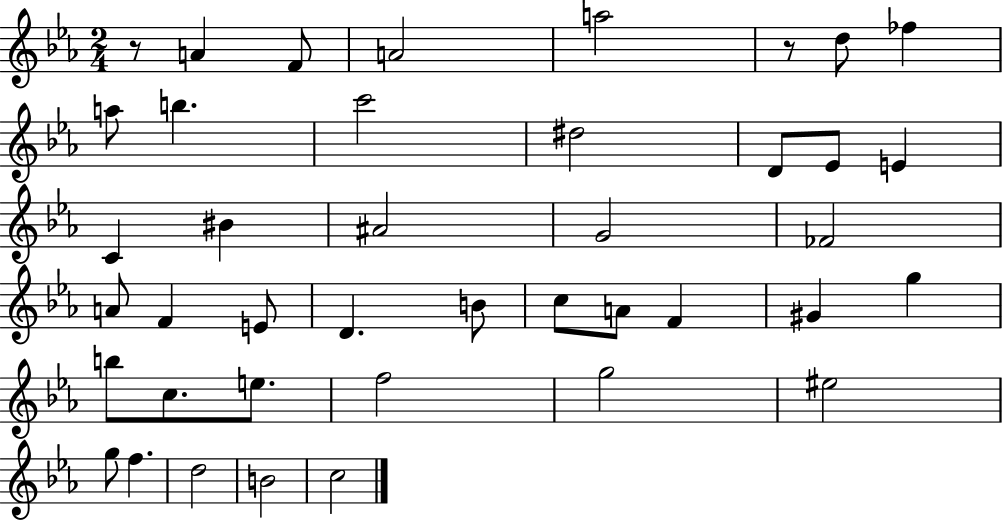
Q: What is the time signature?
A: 2/4